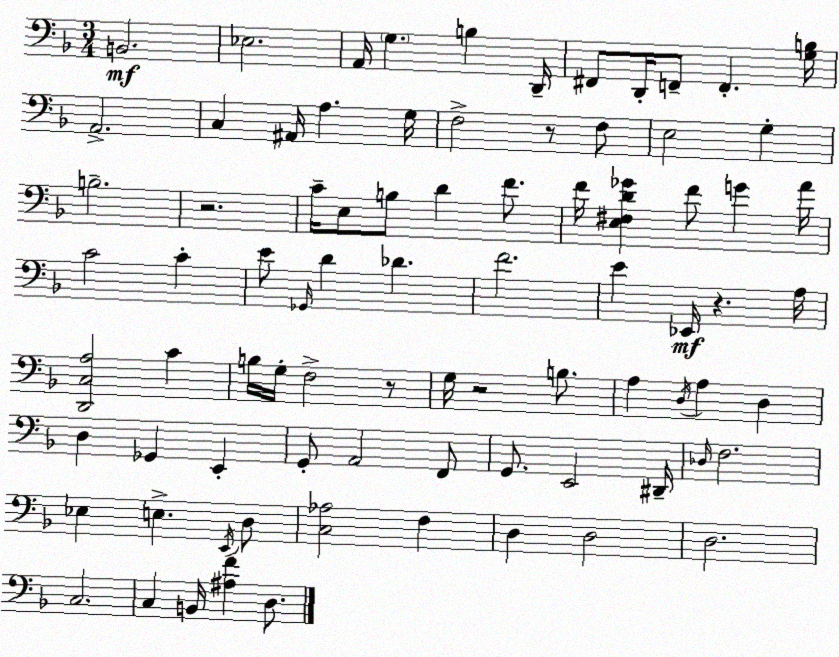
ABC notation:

X:1
T:
M:3/4
L:1/8
K:Dm clef=bass
!mf!=B,,6 | _E,6 | A,,/2 G,3 =B,2 !tenuto!D,,/2 | ^F,, .D,,/2 !tenuto!=F,, .=F,,3 [G,=B,]/2 |
!accent!A,,6 | C,2 ^A,,/2 =A,3 G,/2 | !accent!F,4 z F, | E,4 .G,2 |
!tenuto!=B,6 | z6 | !tenuto!C/2 E, =B, D2 F3/2 | F/2 [E,^F,D_G]2 =F =G2 A/2 |
C4 .C2 | E {_G,,/2} D2 _D3 | F6 | E2 !mf!_E,,/2 z3 A,/2 |
[D,,C,A,]4 C2 | =B,/2 .G,/2 !accent!F,4 z | G,/2 z4 =B,3/2 | A,2 {/D,/2} A,2 D,2 |
D,2 _G,,2 .E,,2 | .G,, A,,4 F,, | G,,3/2 E,,4 !tenuto!^D,,/2 | {_D,/2} F,6 |
_E,2 !accent!=E,3 {/=E,,/2} D, | [C,_A,]4 F,2 | D,2 D,4 | D,6 |
C,6 | C,2 =B,,/2 [^A,F]2 D,3/2 |]